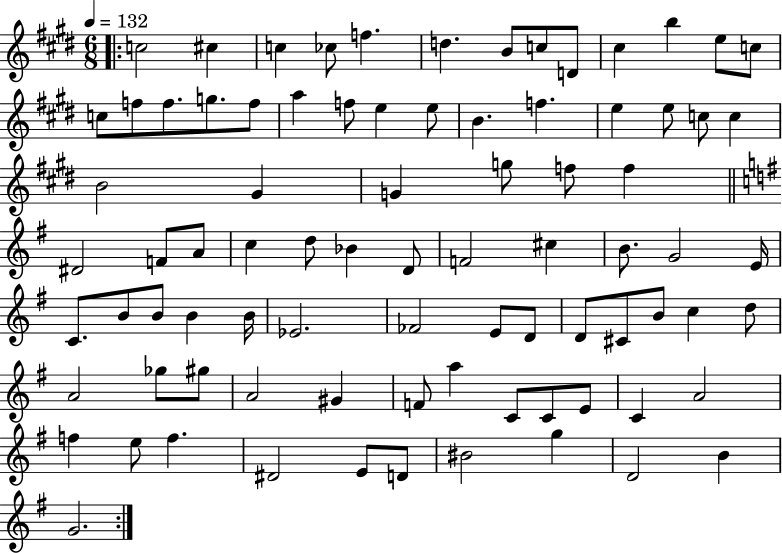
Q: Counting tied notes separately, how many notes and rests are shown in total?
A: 83